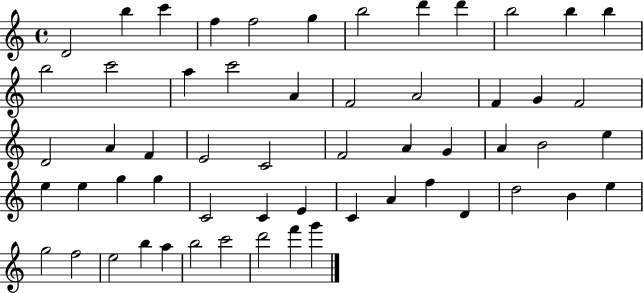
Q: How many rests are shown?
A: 0